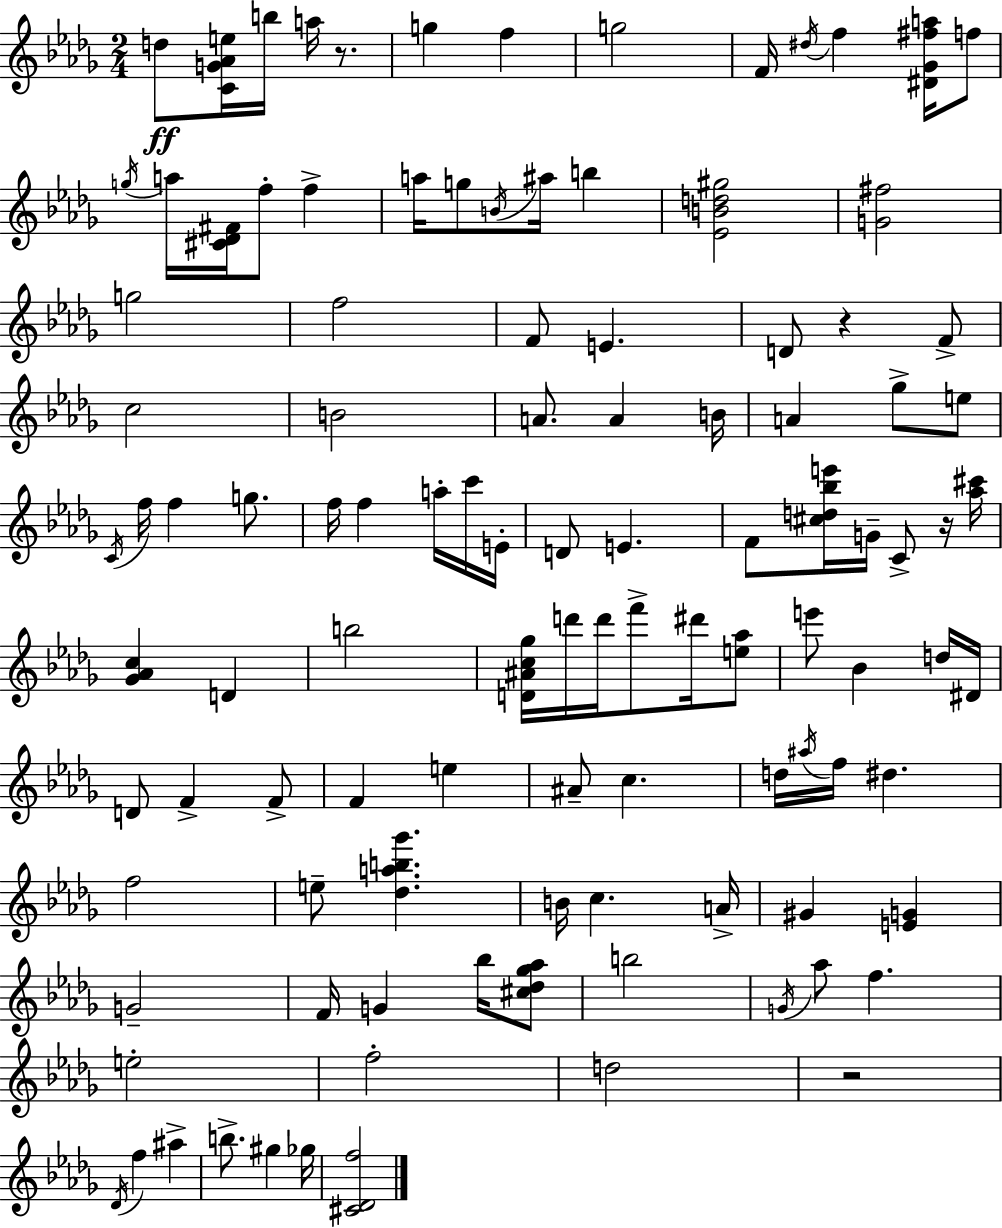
{
  \clef treble
  \numericTimeSignature
  \time 2/4
  \key bes \minor
  d''8\ff <c' g' aes' e''>16 b''16 a''16 r8. | g''4 f''4 | g''2 | f'16 \acciaccatura { dis''16 } f''4 <dis' ges' fis'' a''>16 f''8 | \break \acciaccatura { g''16 } a''16 <cis' des' fis'>16 f''8-. f''4-> | a''16 g''8 \acciaccatura { b'16 } ais''16 b''4 | <ees' b' d'' gis''>2 | <g' fis''>2 | \break g''2 | f''2 | f'8 e'4. | d'8 r4 f'8-> | \break c''2 | b'2 | a'8. a'4 b'16 | a'4 ges''8-> e''8 | \break \acciaccatura { c'16 } f''16 f''4 g''8. | f''16 f''4 a''16-. c'''16 e'16-. | d'8 e'4. | f'8 <cis'' d'' bes'' e'''>16 g'16-- c'8-> r16 <aes'' cis'''>16 | \break <ges' aes' c''>4 d'4 | b''2 | <d' ais' c'' ges''>16 d'''16 d'''16 f'''8-> dis'''16 <e'' aes''>8 | e'''8 bes'4 d''16 dis'16 | \break d'8 f'4-> f'8-> | f'4 e''4 | ais'8-- c''4. | d''16 \acciaccatura { ais''16 } f''16 dis''4. | \break f''2 | e''8-- <des'' a'' b'' ges'''>4. | b'16 c''4. a'16-> | gis'4 <e' g'>4 | \break g'2-- | f'16 g'4 bes''16 <cis'' des'' ges'' aes''>8 | b''2 | \acciaccatura { g'16 } aes''8 f''4. | \break e''2-. | f''2-. | d''2 | r2 | \break \acciaccatura { des'16 } f''4 ais''4-> | b''8.-> gis''4 ges''16 | <cis' des' f''>2 | \bar "|."
}